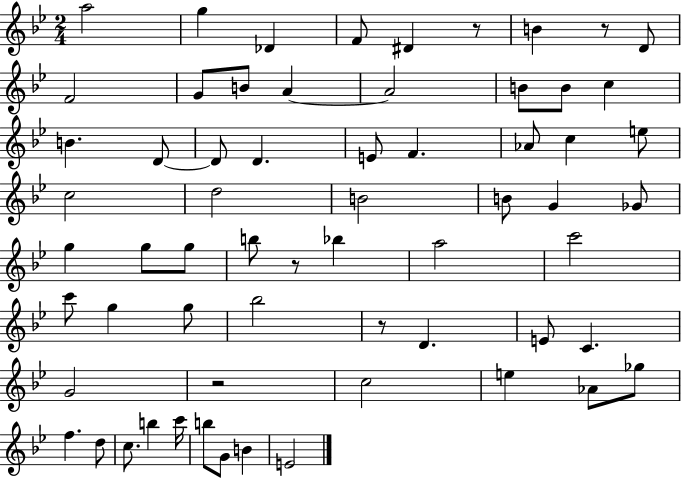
A5/h G5/q Db4/q F4/e D#4/q R/e B4/q R/e D4/e F4/h G4/e B4/e A4/q A4/h B4/e B4/e C5/q B4/q. D4/e D4/e D4/q. E4/e F4/q. Ab4/e C5/q E5/e C5/h D5/h B4/h B4/e G4/q Gb4/e G5/q G5/e G5/e B5/e R/e Bb5/q A5/h C6/h C6/e G5/q G5/e Bb5/h R/e D4/q. E4/e C4/q. G4/h R/h C5/h E5/q Ab4/e Gb5/e F5/q. D5/e C5/e. B5/q C6/s B5/e G4/e B4/q E4/h